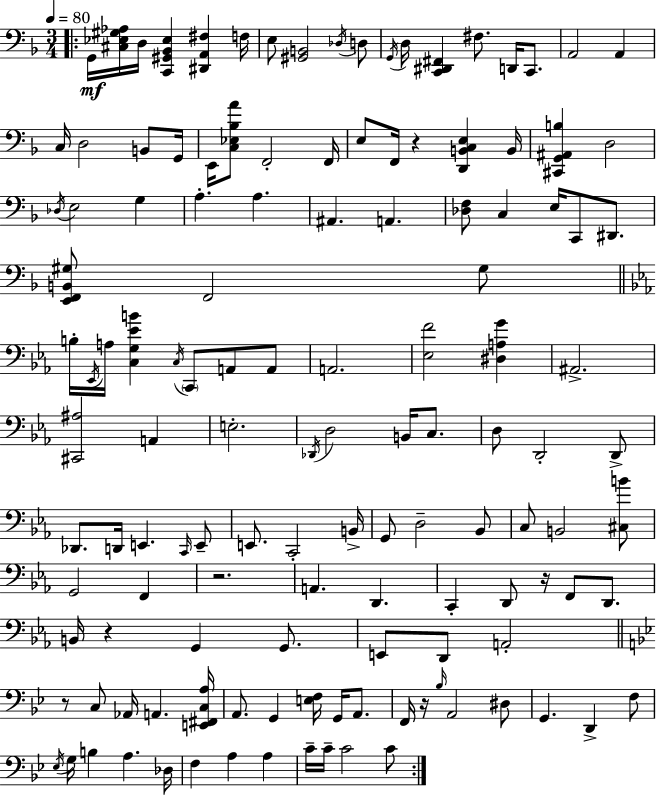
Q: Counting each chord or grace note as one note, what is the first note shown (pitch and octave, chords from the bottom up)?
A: G2